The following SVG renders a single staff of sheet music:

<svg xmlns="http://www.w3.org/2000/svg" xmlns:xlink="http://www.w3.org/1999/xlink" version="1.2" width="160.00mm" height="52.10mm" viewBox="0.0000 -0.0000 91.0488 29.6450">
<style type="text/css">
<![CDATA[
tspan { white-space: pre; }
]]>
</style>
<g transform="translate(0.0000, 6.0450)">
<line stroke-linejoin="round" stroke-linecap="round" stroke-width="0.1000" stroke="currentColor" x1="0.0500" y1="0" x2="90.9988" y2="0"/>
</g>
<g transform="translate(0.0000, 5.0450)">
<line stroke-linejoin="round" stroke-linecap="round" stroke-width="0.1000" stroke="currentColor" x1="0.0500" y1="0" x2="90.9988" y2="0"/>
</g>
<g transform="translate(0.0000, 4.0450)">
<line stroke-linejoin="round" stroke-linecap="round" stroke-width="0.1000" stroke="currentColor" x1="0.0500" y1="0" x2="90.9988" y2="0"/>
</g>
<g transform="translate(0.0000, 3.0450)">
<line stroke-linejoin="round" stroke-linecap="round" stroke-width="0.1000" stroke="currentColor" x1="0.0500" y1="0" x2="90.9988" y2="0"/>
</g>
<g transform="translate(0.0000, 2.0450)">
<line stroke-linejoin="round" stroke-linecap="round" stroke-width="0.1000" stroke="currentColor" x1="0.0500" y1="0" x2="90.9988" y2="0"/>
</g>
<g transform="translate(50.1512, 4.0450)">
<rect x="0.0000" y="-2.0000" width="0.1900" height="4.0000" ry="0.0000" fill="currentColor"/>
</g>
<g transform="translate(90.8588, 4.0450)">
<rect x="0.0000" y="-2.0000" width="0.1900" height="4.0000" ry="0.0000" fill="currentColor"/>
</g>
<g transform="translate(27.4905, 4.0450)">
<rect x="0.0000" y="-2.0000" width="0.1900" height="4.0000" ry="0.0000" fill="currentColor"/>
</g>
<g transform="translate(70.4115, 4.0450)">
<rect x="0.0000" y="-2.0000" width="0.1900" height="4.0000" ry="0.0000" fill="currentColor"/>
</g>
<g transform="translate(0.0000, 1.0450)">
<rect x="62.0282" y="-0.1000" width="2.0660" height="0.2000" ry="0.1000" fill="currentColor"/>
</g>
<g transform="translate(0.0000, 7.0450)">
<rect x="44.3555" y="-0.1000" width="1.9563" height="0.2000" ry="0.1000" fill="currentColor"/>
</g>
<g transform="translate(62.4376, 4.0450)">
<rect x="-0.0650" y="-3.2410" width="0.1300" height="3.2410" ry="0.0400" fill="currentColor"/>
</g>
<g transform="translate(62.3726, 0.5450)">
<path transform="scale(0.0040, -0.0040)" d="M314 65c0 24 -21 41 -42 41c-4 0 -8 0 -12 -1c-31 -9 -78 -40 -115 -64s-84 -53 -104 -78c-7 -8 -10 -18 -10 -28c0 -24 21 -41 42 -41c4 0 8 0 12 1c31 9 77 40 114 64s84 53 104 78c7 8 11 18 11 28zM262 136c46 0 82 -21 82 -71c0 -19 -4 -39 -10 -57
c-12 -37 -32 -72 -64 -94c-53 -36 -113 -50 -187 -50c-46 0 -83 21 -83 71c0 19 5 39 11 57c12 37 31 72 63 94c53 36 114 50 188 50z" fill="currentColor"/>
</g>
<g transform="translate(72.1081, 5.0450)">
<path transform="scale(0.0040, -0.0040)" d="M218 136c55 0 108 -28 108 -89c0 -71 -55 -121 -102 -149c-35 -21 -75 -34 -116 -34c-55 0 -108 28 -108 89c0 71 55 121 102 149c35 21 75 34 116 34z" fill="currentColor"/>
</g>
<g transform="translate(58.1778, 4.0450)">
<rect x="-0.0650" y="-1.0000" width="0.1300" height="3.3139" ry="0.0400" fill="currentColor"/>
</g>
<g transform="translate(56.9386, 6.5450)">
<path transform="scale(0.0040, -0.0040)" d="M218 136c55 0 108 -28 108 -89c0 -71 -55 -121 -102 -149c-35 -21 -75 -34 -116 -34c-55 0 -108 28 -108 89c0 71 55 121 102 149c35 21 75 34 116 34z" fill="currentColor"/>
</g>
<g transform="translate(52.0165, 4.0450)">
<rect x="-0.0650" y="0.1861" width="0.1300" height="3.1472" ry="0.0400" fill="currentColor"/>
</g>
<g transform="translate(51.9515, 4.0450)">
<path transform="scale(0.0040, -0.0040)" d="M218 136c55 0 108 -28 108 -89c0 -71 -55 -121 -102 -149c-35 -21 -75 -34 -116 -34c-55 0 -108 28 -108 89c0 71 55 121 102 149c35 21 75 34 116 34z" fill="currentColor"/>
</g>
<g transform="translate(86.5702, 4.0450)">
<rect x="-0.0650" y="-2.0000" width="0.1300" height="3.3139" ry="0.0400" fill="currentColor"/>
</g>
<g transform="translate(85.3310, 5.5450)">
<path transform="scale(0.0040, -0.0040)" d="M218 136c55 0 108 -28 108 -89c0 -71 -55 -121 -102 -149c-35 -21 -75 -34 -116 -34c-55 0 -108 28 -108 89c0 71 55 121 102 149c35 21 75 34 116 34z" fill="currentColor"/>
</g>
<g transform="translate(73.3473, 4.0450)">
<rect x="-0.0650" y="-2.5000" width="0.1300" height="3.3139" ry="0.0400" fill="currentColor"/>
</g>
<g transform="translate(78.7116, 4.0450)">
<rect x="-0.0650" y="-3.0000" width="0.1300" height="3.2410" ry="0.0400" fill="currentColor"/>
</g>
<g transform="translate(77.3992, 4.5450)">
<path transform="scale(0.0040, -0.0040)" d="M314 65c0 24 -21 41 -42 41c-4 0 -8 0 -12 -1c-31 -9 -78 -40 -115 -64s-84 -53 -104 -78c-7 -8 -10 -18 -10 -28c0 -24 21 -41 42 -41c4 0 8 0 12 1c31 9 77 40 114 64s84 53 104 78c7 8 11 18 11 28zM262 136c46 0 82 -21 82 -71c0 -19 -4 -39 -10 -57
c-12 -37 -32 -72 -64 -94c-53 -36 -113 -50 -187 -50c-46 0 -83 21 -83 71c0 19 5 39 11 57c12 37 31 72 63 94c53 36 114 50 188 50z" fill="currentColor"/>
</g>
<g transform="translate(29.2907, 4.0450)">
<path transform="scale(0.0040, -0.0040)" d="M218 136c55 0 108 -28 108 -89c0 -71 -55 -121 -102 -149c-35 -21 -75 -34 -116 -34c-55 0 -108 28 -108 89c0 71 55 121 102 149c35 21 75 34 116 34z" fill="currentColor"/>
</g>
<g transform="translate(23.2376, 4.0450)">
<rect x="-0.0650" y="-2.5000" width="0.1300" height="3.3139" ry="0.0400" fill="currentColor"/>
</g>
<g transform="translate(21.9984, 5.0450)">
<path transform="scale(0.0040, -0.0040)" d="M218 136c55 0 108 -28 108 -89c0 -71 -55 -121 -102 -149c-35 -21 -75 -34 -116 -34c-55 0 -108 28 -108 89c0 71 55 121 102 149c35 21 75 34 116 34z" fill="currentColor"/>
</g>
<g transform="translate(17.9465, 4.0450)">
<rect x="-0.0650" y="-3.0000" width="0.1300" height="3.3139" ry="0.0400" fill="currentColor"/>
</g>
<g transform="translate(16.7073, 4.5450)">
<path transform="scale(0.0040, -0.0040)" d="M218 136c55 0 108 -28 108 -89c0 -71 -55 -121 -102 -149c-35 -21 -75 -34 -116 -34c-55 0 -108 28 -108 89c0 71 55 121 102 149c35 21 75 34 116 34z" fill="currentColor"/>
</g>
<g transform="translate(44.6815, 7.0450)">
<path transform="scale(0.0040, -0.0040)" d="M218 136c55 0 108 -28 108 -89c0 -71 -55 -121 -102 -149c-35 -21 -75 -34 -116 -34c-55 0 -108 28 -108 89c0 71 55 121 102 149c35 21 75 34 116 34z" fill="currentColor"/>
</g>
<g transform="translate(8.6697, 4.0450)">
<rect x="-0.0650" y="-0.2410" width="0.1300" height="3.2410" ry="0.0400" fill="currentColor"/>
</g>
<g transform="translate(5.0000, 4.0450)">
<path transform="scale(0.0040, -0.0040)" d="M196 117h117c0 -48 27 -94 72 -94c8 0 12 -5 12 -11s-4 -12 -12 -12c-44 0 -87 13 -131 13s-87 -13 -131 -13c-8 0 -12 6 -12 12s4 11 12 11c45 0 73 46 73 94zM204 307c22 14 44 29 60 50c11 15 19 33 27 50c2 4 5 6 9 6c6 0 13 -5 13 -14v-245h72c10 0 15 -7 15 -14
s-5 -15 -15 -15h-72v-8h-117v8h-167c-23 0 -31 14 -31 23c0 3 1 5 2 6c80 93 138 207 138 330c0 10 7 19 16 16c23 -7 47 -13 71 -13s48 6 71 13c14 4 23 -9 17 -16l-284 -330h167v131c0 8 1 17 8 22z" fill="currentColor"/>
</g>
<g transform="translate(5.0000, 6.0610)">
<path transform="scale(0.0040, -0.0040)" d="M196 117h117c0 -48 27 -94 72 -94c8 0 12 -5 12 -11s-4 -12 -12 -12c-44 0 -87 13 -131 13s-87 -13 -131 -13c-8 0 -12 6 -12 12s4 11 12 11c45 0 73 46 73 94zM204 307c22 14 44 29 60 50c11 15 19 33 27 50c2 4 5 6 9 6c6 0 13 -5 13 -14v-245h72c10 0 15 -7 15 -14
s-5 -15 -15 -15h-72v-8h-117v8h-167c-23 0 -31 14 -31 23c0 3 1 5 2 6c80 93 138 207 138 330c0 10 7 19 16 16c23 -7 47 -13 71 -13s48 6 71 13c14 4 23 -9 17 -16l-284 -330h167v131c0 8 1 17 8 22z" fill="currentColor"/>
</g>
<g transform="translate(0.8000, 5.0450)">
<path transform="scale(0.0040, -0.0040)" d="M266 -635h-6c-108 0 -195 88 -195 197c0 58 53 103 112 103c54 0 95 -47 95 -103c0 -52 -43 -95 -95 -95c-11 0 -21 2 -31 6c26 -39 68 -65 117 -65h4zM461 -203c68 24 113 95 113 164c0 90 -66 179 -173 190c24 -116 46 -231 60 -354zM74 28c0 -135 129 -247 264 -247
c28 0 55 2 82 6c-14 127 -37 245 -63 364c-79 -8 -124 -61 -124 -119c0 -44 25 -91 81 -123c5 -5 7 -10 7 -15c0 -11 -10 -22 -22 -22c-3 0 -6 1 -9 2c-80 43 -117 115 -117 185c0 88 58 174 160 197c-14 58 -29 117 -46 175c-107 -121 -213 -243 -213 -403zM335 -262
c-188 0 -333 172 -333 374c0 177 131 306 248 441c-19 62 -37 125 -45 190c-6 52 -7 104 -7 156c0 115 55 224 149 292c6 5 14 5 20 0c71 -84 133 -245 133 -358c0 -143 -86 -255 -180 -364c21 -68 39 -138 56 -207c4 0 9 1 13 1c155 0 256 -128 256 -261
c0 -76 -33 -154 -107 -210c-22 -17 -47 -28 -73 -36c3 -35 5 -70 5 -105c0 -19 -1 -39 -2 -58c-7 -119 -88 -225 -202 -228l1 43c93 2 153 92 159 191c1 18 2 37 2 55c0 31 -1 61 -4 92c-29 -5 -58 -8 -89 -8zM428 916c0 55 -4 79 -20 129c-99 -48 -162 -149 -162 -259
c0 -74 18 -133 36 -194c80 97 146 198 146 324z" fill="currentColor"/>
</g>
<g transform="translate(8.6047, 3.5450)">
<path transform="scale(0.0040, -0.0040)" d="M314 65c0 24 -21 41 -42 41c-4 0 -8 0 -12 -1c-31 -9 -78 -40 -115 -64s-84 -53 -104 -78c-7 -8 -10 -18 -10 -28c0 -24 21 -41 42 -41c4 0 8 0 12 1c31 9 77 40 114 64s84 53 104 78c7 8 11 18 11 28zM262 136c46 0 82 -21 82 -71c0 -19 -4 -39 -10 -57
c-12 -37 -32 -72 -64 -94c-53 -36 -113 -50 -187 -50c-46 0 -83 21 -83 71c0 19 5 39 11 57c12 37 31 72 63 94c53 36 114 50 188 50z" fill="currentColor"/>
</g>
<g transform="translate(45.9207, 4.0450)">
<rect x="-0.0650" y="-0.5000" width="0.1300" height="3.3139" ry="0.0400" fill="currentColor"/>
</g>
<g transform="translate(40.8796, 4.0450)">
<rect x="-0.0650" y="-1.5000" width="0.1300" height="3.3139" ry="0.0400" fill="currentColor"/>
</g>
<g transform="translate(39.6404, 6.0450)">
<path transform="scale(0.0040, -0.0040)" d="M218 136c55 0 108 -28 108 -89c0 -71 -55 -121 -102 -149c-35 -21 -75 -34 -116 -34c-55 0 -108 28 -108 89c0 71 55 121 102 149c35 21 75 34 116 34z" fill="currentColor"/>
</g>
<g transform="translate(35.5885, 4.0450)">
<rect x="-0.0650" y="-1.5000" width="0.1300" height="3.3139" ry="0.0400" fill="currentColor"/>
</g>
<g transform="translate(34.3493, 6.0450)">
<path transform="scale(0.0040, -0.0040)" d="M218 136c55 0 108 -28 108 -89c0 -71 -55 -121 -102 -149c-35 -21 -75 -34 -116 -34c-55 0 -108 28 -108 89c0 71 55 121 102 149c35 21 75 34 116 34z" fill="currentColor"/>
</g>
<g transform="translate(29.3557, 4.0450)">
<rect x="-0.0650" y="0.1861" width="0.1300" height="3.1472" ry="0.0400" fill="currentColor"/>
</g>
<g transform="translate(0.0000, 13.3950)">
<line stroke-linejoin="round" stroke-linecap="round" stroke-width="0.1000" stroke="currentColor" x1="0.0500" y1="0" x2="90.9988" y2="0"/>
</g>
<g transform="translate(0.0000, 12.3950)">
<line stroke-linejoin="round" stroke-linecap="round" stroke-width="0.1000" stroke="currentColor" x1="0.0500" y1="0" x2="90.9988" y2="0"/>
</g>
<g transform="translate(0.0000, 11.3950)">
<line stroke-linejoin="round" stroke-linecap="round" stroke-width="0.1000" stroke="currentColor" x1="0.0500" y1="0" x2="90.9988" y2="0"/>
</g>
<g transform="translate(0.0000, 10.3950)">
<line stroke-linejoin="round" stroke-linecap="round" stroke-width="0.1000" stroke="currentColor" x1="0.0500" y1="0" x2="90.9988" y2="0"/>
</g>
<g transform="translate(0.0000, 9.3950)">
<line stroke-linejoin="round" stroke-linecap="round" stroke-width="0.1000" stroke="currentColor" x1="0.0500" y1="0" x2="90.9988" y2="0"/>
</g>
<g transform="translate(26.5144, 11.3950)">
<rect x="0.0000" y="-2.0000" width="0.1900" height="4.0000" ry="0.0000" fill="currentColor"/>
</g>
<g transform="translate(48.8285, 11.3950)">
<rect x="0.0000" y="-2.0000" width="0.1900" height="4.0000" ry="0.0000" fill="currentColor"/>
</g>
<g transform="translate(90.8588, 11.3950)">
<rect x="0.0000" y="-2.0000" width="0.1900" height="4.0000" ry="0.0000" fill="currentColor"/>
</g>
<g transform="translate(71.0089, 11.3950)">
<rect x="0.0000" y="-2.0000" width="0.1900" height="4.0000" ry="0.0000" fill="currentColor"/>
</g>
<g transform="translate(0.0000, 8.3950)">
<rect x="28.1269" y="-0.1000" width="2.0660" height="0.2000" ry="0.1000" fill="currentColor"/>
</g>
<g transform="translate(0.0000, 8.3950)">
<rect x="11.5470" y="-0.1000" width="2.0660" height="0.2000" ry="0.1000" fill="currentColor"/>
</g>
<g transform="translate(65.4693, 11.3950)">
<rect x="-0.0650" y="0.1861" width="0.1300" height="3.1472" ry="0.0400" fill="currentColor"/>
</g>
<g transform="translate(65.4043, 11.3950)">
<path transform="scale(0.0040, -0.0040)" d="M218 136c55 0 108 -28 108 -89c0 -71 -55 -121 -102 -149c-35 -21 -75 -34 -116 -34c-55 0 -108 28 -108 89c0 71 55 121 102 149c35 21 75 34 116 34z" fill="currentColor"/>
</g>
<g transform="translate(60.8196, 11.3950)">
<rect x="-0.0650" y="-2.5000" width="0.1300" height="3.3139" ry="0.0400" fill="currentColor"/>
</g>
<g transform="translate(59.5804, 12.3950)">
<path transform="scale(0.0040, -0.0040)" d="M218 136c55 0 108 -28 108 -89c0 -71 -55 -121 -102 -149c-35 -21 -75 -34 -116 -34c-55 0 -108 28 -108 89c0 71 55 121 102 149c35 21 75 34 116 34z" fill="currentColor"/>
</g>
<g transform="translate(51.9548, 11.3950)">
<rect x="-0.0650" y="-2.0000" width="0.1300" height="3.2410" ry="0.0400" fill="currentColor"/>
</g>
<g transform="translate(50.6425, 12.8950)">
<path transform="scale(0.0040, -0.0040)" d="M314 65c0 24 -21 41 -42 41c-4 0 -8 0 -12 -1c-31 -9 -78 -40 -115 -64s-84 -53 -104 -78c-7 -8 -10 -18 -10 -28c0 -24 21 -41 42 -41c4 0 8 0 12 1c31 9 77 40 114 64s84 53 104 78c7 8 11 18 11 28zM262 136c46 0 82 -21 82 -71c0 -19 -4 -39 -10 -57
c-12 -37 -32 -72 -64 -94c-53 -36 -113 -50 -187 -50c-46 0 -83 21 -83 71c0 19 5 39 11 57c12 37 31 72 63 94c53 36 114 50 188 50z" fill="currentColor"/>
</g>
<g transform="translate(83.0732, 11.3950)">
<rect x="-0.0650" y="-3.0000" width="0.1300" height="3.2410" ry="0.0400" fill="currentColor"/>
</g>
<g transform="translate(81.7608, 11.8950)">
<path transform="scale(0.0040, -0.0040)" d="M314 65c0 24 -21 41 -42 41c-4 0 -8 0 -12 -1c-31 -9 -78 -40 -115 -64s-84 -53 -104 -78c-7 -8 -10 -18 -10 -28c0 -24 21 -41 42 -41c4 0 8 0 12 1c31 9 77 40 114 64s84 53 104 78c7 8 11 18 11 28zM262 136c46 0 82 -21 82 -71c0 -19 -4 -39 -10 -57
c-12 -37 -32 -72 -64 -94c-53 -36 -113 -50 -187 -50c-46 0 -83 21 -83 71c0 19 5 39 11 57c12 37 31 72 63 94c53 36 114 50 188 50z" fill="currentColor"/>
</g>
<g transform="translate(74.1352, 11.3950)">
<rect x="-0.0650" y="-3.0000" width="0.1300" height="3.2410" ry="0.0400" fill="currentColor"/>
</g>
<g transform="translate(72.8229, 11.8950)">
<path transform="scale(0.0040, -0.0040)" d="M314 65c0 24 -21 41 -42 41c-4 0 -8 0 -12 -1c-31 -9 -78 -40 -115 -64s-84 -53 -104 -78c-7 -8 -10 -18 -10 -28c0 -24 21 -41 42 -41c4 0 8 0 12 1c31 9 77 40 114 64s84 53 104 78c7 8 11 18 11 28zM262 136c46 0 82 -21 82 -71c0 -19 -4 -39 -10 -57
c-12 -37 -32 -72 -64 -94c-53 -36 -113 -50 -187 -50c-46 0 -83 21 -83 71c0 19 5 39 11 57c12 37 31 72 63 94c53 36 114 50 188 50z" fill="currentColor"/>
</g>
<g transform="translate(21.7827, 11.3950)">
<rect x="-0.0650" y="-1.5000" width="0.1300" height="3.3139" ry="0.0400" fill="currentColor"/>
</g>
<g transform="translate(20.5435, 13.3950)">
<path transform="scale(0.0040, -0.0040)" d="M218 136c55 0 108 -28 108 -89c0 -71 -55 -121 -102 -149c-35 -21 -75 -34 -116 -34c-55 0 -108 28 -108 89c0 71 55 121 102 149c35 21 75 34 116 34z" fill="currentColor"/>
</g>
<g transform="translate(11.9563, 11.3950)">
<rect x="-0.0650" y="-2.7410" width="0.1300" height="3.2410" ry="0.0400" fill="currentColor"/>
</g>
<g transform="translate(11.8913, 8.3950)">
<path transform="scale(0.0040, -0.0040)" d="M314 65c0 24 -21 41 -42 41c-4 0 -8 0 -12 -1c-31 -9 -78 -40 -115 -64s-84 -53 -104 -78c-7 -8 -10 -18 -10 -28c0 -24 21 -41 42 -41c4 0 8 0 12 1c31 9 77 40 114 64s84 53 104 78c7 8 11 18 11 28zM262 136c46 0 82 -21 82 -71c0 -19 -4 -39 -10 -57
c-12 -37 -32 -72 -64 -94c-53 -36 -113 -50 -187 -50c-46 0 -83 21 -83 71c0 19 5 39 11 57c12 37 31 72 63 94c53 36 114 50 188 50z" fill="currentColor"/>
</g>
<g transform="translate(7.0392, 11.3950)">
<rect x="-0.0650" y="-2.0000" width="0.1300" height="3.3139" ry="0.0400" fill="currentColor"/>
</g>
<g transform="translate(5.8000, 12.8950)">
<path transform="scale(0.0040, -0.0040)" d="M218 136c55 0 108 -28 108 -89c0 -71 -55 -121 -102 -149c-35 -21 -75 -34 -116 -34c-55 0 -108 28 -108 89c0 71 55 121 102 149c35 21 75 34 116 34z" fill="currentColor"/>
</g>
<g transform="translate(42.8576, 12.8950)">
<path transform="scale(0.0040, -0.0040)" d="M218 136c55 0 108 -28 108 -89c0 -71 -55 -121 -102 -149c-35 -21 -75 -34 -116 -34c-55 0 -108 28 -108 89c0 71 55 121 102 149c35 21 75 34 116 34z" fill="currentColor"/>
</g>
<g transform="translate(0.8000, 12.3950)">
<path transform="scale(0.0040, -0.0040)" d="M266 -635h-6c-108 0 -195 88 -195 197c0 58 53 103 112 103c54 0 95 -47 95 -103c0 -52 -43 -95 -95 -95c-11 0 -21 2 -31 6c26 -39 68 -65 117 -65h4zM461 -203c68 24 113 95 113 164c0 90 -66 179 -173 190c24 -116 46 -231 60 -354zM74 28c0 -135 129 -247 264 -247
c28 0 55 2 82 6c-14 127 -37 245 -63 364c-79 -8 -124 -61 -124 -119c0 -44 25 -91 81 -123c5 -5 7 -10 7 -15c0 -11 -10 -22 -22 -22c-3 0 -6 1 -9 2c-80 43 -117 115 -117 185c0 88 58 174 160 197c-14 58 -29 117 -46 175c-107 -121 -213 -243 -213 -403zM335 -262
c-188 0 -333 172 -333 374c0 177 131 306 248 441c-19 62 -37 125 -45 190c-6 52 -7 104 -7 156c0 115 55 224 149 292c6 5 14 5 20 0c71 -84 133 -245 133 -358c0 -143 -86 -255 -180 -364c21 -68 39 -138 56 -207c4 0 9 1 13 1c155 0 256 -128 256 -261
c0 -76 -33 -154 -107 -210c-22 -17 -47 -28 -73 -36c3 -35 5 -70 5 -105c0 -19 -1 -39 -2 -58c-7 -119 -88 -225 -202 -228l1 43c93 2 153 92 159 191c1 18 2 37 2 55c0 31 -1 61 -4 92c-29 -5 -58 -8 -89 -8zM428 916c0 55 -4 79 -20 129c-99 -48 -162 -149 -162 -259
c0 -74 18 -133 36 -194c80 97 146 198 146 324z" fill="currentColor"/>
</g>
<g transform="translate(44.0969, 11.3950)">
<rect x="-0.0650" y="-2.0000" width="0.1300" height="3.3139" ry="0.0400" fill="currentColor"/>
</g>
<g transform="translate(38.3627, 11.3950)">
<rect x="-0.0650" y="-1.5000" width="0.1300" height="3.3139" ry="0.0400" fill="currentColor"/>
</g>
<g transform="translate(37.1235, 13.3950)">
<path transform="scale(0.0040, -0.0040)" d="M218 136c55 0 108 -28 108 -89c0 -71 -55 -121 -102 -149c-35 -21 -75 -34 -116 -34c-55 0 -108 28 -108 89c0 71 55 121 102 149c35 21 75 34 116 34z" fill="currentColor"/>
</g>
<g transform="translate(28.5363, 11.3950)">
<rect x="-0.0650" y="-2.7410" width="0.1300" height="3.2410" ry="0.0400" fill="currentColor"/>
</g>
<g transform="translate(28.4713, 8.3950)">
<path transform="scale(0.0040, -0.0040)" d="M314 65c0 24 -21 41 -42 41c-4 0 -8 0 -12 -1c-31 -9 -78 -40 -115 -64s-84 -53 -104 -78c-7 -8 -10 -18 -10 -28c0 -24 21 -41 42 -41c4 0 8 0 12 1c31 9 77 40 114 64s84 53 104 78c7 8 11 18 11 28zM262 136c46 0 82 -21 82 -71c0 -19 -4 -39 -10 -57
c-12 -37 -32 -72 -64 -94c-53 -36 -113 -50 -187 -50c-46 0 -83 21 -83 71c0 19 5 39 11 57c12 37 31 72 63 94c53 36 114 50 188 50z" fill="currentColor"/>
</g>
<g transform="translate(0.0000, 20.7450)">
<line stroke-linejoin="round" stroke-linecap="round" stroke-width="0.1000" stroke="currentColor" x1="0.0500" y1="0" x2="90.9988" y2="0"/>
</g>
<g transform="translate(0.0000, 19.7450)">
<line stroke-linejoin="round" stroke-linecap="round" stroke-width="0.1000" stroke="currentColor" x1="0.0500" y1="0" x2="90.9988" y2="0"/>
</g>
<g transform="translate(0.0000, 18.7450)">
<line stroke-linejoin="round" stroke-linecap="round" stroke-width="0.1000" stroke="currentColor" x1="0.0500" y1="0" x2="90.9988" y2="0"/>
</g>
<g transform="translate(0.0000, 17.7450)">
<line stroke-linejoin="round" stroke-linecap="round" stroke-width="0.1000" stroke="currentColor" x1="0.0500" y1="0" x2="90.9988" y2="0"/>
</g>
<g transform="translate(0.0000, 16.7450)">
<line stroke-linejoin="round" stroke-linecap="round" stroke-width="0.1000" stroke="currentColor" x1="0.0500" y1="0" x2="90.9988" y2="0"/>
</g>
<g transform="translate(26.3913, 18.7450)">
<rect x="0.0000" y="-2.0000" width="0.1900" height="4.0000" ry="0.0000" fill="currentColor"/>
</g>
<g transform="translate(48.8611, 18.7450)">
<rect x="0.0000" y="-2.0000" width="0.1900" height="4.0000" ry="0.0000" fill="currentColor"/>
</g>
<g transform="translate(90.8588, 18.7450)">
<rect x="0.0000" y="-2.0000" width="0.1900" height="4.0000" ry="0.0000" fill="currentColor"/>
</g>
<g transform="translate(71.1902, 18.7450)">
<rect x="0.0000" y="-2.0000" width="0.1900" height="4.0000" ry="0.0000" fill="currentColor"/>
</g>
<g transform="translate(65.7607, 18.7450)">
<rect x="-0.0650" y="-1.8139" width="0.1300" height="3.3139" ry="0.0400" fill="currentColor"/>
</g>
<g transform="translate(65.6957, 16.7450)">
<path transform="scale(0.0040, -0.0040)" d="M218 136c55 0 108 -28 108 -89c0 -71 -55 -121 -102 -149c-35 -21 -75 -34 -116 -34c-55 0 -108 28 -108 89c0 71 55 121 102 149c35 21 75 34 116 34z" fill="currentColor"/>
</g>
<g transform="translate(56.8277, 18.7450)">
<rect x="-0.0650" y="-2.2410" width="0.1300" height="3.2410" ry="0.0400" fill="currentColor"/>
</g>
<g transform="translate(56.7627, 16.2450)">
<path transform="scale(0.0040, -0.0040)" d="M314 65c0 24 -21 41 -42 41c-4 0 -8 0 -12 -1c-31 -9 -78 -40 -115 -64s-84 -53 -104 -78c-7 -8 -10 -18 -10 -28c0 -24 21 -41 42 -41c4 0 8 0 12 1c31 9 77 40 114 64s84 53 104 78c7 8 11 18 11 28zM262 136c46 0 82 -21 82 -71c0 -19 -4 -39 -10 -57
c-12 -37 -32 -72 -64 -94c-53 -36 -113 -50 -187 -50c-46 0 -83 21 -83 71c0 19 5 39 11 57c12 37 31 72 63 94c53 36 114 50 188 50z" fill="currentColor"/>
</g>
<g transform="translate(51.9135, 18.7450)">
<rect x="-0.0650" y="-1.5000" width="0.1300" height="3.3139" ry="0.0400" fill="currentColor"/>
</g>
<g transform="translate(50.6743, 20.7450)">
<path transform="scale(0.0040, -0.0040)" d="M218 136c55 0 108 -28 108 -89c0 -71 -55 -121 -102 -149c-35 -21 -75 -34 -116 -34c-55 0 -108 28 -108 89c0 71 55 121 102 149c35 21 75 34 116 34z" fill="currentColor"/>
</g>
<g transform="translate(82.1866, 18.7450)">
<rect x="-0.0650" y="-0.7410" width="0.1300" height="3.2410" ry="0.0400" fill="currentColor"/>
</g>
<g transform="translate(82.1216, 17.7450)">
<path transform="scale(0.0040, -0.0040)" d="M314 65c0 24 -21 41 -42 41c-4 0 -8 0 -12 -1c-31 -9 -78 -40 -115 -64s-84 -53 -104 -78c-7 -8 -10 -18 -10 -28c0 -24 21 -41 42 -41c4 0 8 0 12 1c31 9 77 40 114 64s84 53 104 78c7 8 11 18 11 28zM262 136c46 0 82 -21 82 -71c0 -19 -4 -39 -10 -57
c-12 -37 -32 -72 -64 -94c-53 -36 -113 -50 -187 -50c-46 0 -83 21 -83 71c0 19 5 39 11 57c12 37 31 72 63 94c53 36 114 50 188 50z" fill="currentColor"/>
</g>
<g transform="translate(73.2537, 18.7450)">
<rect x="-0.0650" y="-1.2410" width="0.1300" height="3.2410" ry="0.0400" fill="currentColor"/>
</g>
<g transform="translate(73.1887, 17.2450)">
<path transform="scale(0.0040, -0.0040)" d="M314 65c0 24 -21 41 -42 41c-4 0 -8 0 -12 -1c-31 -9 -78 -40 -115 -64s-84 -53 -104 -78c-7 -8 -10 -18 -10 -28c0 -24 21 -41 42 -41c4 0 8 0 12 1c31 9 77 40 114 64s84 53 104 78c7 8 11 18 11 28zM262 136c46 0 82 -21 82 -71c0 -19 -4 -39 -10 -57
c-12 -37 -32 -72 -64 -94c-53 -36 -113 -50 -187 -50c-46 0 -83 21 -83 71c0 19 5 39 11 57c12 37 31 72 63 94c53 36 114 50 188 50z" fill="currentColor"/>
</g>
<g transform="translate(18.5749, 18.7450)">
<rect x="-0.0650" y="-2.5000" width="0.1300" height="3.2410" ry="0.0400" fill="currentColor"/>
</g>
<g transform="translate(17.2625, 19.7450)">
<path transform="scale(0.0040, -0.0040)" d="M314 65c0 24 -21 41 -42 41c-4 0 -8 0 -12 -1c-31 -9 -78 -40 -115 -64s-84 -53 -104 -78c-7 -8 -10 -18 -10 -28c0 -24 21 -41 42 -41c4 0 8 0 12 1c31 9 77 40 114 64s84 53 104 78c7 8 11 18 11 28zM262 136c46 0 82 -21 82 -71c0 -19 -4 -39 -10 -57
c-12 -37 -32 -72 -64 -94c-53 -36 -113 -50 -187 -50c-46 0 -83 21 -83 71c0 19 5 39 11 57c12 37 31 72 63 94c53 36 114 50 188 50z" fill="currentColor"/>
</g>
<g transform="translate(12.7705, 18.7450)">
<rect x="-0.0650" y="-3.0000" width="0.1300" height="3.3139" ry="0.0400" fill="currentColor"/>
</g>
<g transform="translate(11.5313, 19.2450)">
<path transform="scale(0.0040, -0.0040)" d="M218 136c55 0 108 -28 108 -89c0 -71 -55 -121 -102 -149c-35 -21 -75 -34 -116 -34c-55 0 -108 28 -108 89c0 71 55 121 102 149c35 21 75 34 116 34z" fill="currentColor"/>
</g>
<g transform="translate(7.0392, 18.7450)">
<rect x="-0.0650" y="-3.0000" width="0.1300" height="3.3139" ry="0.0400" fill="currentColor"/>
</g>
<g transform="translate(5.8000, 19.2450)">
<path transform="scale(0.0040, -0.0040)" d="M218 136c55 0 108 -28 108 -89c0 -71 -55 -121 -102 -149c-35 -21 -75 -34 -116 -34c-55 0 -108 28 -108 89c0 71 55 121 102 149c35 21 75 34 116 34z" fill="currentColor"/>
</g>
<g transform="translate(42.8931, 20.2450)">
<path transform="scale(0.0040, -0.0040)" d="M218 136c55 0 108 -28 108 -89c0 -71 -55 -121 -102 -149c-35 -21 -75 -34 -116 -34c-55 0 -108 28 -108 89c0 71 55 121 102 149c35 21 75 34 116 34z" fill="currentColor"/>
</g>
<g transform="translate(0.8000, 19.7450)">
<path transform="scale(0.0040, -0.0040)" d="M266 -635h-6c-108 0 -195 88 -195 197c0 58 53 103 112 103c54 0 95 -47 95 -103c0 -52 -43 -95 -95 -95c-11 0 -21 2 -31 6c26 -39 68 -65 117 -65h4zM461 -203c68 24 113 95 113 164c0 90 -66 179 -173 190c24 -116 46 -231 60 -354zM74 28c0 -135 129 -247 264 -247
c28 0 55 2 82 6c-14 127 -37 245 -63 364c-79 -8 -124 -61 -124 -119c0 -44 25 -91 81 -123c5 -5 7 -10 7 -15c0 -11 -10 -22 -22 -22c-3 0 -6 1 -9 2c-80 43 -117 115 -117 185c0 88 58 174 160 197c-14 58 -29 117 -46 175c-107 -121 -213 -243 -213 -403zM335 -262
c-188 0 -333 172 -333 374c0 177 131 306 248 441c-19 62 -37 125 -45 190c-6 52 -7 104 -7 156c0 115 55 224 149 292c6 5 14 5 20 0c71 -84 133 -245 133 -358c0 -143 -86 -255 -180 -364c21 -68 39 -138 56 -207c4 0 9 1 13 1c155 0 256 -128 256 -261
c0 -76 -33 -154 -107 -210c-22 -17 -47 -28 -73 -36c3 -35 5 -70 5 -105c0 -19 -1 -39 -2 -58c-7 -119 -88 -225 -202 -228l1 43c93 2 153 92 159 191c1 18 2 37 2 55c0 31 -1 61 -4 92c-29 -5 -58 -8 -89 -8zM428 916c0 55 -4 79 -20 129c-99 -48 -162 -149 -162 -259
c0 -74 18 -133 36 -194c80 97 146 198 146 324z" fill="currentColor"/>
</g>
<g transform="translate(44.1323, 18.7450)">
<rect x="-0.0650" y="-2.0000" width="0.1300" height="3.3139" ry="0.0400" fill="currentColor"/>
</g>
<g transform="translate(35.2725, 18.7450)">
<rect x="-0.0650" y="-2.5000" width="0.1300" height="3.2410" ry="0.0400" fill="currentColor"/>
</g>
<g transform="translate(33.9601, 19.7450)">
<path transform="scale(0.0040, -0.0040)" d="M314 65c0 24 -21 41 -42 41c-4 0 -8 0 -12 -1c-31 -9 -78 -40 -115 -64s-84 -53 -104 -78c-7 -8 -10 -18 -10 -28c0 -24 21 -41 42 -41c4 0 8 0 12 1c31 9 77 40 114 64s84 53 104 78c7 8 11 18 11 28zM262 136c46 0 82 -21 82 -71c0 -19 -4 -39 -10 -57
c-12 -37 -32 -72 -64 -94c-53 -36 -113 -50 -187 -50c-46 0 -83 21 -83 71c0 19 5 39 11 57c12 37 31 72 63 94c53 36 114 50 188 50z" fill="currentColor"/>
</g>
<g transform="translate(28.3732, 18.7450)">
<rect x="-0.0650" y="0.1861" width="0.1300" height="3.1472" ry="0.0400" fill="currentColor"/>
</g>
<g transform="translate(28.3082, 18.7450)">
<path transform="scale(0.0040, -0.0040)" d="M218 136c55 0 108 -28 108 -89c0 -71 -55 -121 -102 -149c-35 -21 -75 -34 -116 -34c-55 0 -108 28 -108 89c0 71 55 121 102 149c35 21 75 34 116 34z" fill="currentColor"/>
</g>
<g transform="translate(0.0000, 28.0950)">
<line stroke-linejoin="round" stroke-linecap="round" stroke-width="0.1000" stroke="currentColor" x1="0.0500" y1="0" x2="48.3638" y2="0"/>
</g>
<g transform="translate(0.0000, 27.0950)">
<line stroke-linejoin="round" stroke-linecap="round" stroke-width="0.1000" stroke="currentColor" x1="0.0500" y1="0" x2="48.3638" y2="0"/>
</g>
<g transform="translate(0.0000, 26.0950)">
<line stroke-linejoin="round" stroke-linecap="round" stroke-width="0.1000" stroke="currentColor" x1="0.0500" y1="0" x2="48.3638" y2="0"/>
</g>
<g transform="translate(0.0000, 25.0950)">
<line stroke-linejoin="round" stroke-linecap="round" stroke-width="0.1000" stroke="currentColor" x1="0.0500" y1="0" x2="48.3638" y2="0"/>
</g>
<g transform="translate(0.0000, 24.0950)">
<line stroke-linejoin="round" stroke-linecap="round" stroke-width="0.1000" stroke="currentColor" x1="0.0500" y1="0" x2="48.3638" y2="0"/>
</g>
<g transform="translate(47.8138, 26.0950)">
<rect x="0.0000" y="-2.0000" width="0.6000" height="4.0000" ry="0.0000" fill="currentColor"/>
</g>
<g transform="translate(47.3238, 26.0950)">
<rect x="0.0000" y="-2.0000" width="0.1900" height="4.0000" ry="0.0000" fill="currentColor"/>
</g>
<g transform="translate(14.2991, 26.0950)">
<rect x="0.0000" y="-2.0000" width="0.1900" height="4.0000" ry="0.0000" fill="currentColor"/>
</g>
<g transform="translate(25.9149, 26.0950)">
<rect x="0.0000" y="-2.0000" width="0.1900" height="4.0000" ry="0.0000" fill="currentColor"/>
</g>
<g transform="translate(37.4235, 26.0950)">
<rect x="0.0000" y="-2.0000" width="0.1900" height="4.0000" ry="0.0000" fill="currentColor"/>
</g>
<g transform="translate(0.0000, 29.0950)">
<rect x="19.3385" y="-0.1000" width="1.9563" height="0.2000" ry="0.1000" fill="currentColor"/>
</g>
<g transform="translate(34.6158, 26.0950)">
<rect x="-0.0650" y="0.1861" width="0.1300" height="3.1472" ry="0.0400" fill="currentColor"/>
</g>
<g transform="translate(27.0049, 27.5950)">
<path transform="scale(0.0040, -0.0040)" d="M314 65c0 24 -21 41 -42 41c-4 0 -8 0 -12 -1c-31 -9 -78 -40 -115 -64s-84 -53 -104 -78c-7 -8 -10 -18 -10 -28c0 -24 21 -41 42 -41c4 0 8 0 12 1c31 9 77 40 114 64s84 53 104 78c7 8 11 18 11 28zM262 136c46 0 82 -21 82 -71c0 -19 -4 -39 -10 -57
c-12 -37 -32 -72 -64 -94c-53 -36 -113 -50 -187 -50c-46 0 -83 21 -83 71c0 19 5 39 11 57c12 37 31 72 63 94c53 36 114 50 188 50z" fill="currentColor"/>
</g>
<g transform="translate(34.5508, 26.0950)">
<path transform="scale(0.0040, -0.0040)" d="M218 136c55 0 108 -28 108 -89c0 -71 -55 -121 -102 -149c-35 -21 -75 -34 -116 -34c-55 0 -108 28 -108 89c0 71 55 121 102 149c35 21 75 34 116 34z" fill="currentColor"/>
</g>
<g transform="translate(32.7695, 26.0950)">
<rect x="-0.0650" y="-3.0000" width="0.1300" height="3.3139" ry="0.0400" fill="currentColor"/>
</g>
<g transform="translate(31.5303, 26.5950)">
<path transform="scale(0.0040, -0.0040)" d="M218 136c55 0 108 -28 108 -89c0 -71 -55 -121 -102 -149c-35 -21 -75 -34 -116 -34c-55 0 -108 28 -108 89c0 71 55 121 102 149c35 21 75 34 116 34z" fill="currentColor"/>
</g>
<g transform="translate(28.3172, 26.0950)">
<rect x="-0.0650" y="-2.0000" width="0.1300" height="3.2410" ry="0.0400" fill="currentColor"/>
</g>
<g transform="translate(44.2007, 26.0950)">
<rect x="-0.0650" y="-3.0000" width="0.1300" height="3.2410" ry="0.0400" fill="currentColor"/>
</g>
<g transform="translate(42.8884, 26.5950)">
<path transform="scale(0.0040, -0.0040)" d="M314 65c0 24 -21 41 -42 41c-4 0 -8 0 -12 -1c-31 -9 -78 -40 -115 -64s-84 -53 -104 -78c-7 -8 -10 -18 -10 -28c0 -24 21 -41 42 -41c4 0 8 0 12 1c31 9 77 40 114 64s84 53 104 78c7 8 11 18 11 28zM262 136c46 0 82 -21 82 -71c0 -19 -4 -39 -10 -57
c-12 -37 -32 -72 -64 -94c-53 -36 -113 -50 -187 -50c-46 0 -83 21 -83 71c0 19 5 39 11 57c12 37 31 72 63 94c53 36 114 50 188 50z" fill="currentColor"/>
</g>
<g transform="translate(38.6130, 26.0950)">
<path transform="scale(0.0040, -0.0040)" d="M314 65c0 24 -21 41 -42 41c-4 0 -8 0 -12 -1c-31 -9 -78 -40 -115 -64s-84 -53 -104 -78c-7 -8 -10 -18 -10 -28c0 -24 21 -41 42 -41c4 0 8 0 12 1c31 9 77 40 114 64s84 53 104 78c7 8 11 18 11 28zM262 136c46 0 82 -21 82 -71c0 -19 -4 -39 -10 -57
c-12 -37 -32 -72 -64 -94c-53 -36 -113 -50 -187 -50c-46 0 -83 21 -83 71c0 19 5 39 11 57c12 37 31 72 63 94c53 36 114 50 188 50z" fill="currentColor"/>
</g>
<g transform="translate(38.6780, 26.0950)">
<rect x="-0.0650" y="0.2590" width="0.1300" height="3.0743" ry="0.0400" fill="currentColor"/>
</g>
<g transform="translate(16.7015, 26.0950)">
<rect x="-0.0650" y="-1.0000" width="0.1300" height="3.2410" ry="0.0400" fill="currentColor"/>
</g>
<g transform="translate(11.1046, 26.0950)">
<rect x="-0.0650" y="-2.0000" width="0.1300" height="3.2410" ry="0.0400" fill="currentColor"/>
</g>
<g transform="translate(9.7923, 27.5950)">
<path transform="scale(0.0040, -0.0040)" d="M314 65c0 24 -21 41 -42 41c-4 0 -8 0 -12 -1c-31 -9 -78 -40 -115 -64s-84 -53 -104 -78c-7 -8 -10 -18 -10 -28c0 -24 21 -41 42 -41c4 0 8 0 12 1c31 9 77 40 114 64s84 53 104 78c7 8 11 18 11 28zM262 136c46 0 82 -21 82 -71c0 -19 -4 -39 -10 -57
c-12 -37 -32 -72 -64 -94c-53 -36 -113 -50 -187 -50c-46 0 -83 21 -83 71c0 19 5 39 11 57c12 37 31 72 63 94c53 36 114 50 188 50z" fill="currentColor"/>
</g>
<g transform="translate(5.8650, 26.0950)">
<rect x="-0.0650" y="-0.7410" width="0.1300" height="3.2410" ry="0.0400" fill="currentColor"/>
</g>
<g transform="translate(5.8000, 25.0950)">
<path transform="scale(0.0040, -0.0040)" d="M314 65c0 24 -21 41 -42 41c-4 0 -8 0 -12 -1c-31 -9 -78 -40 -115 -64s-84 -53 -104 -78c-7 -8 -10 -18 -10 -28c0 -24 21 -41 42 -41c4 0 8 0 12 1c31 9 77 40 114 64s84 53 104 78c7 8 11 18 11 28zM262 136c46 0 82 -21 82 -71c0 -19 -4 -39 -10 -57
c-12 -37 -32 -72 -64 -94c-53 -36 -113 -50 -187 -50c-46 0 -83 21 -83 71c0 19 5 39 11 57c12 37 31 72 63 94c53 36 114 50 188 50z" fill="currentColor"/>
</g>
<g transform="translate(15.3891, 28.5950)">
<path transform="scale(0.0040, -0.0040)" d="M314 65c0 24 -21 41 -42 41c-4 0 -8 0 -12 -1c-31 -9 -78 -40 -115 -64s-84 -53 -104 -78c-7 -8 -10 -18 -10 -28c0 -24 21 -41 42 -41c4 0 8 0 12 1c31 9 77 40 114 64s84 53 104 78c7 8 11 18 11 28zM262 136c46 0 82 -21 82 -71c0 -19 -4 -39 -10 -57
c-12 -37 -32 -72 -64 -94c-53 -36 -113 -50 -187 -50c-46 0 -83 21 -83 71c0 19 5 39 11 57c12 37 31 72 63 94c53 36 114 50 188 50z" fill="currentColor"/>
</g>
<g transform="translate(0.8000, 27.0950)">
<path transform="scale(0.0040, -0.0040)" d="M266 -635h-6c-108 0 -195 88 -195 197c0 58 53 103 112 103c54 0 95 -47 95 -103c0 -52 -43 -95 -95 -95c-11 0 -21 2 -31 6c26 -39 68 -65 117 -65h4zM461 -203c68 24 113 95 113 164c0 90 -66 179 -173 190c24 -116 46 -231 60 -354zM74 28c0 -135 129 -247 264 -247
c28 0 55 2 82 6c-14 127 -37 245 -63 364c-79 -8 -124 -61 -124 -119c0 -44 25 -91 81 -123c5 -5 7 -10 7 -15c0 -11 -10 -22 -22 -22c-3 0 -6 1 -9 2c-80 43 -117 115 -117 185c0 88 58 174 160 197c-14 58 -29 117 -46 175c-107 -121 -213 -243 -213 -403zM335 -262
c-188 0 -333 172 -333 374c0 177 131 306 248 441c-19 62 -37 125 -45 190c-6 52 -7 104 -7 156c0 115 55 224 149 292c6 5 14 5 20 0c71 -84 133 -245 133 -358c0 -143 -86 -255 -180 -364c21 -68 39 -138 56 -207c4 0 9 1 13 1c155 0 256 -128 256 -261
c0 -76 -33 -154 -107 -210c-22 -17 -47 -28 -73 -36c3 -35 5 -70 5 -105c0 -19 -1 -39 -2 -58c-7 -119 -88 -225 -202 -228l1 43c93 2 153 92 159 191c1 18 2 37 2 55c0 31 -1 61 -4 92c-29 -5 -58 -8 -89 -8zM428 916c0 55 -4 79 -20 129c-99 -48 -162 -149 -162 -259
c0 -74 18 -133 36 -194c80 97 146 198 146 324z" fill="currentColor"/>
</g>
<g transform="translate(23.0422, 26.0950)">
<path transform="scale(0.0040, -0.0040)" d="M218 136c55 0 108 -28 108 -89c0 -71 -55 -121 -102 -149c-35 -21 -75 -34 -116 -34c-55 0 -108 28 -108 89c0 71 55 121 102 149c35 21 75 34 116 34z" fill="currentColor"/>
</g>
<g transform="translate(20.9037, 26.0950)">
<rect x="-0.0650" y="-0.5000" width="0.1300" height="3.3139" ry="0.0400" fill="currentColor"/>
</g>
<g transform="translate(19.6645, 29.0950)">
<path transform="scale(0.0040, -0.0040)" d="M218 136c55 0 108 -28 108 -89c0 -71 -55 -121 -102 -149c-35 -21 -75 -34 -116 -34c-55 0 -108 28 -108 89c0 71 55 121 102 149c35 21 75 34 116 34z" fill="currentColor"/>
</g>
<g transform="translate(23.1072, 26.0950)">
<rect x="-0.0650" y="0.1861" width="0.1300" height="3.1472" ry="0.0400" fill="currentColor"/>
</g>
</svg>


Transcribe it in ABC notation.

X:1
T:
M:4/4
L:1/8
K:C
c4 A2 G2 | B2 E2 E2 C2 | B2 D2 b4 | G2 A4 F2 |
F2 a4 E2 | a4 E2 F2 | F4 G2 B2 | A4 A4 |
A2 A2 G4 | B2 G4 F2 | E2 g4 f2 | e4 d4 |
d4 F4 | D4 C2 B2 | F4 A2 B2 | B4 A4 |]